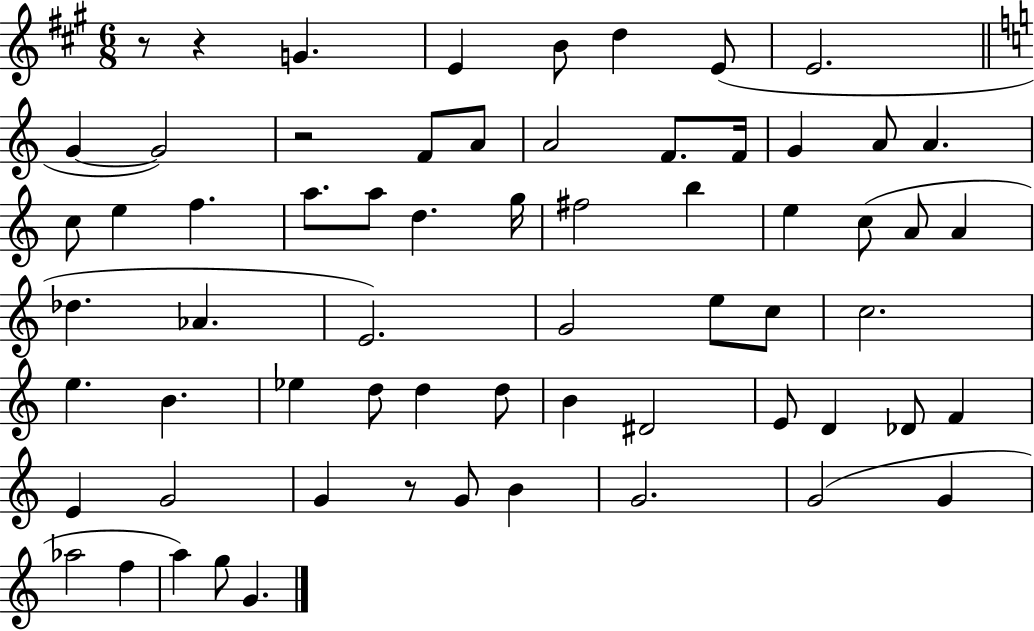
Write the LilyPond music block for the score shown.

{
  \clef treble
  \numericTimeSignature
  \time 6/8
  \key a \major
  r8 r4 g'4. | e'4 b'8 d''4 e'8( | e'2. | \bar "||" \break \key a \minor g'4~ g'2) | r2 f'8 a'8 | a'2 f'8. f'16 | g'4 a'8 a'4. | \break c''8 e''4 f''4. | a''8. a''8 d''4. g''16 | fis''2 b''4 | e''4 c''8( a'8 a'4 | \break des''4. aes'4. | e'2.) | g'2 e''8 c''8 | c''2. | \break e''4. b'4. | ees''4 d''8 d''4 d''8 | b'4 dis'2 | e'8 d'4 des'8 f'4 | \break e'4 g'2 | g'4 r8 g'8 b'4 | g'2. | g'2( g'4 | \break aes''2 f''4 | a''4) g''8 g'4. | \bar "|."
}